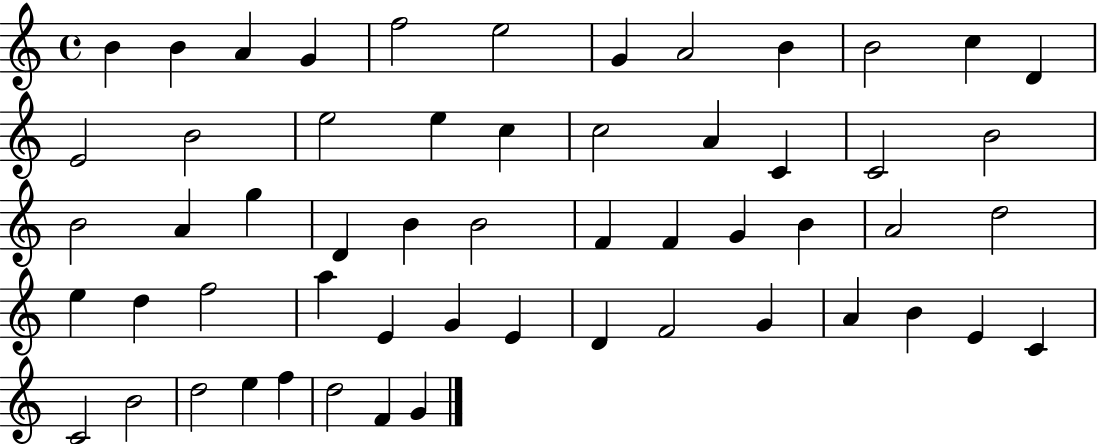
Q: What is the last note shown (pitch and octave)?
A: G4